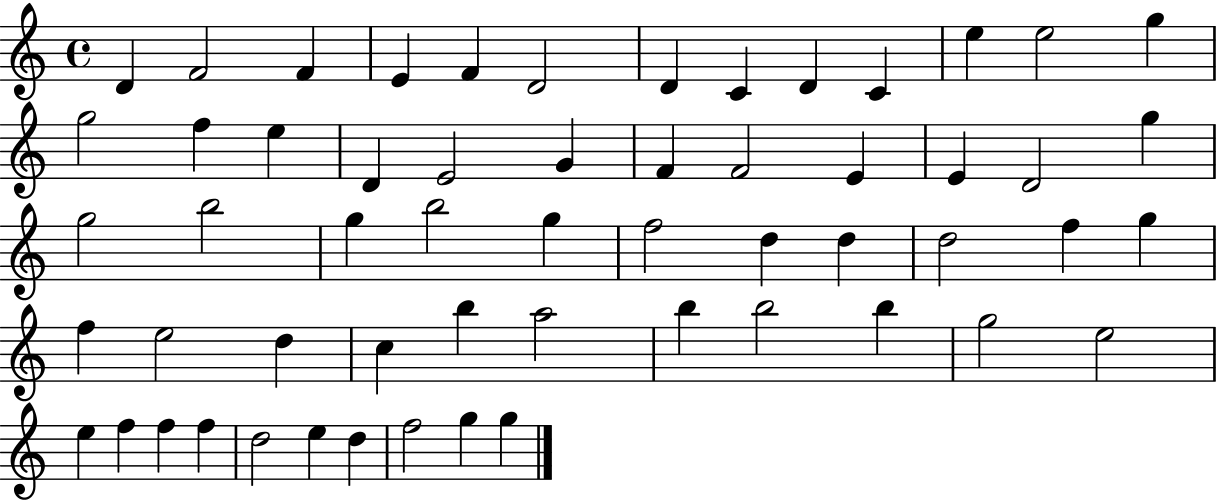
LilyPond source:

{
  \clef treble
  \time 4/4
  \defaultTimeSignature
  \key c \major
  d'4 f'2 f'4 | e'4 f'4 d'2 | d'4 c'4 d'4 c'4 | e''4 e''2 g''4 | \break g''2 f''4 e''4 | d'4 e'2 g'4 | f'4 f'2 e'4 | e'4 d'2 g''4 | \break g''2 b''2 | g''4 b''2 g''4 | f''2 d''4 d''4 | d''2 f''4 g''4 | \break f''4 e''2 d''4 | c''4 b''4 a''2 | b''4 b''2 b''4 | g''2 e''2 | \break e''4 f''4 f''4 f''4 | d''2 e''4 d''4 | f''2 g''4 g''4 | \bar "|."
}